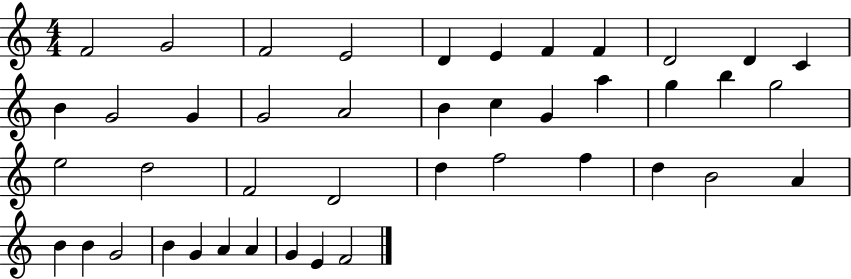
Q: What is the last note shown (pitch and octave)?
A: F4